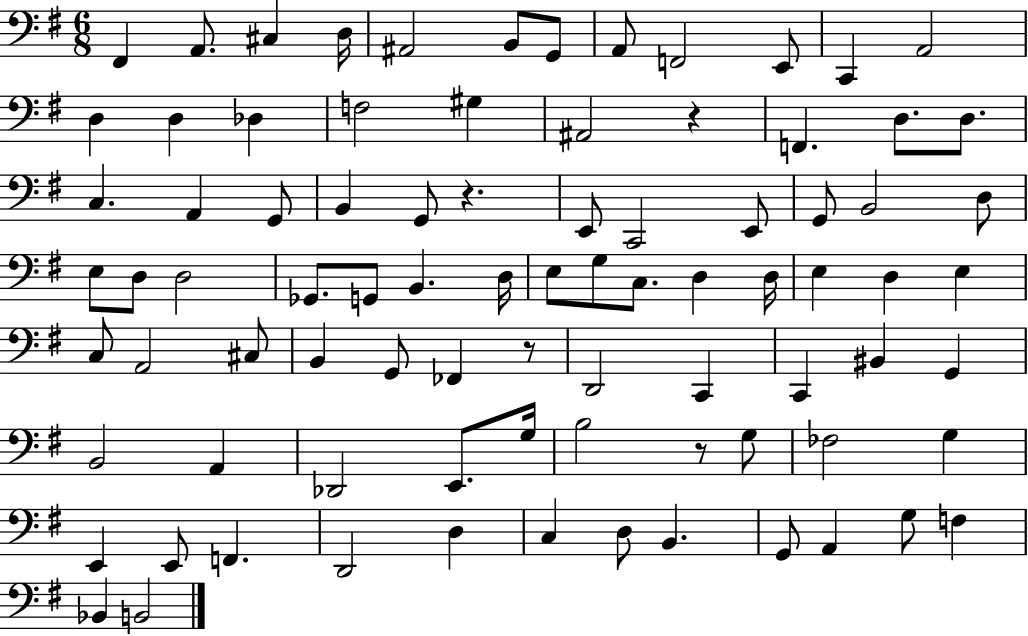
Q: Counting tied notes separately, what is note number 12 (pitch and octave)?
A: A2